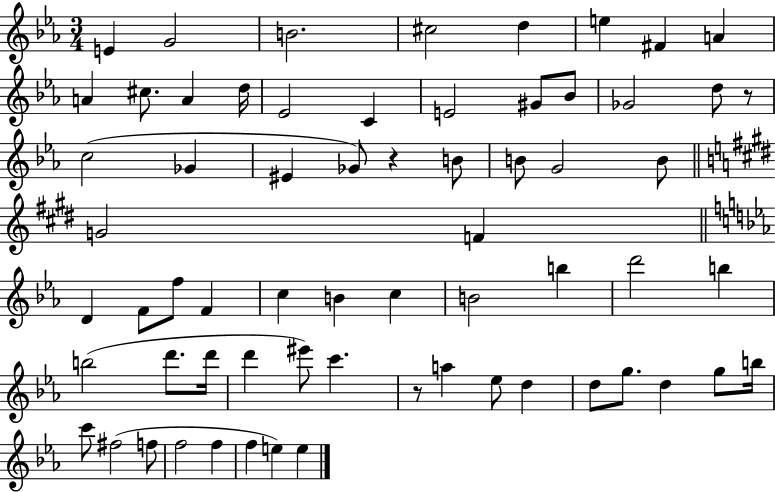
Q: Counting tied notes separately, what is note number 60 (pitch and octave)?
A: F5